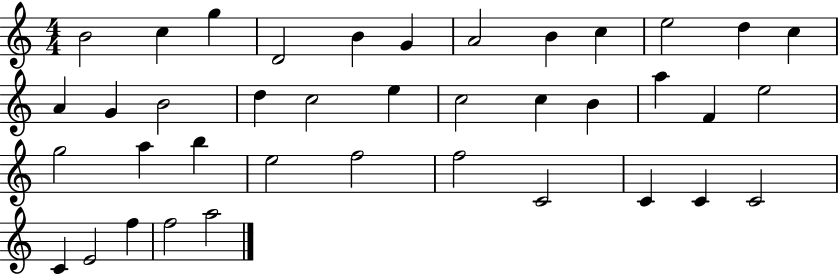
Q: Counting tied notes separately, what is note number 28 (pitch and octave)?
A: E5